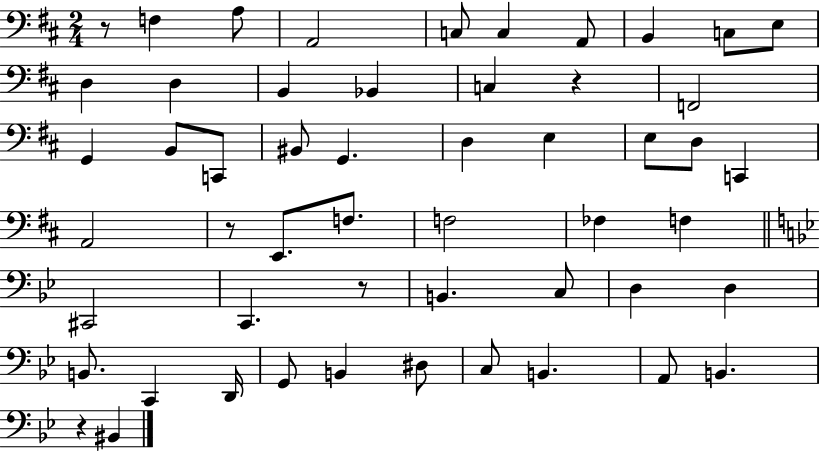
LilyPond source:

{
  \clef bass
  \numericTimeSignature
  \time 2/4
  \key d \major
  r8 f4 a8 | a,2 | c8 c4 a,8 | b,4 c8 e8 | \break d4 d4 | b,4 bes,4 | c4 r4 | f,2 | \break g,4 b,8 c,8 | bis,8 g,4. | d4 e4 | e8 d8 c,4 | \break a,2 | r8 e,8. f8. | f2 | fes4 f4 | \break \bar "||" \break \key g \minor cis,2 | c,4. r8 | b,4. c8 | d4 d4 | \break b,8. c,4 d,16 | g,8 b,4 dis8 | c8 b,4. | a,8 b,4. | \break r4 bis,4 | \bar "|."
}